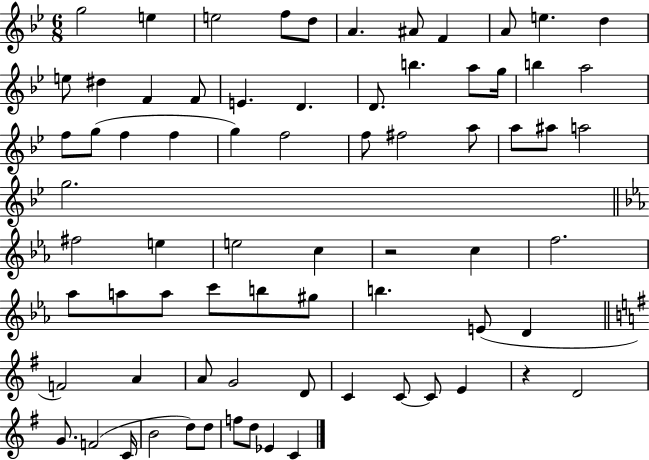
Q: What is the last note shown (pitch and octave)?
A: C4